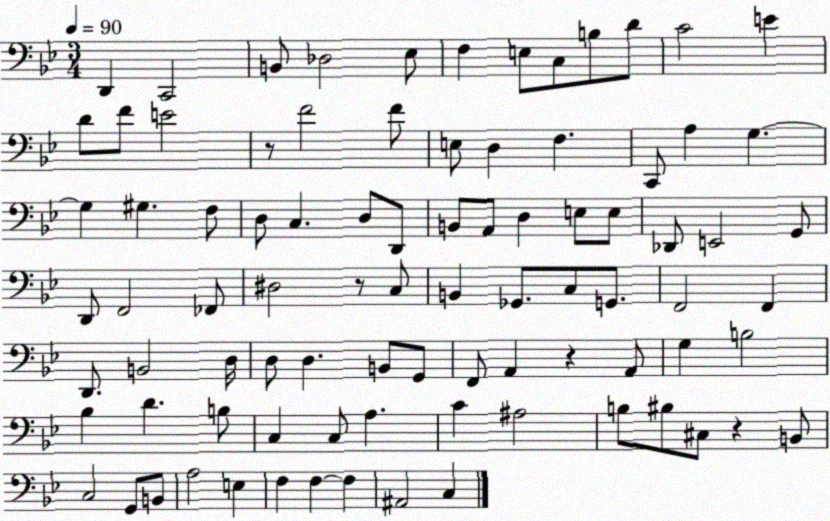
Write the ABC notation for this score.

X:1
T:
M:3/4
L:1/8
Q:1/4=90
K:Bb clef=bass
D,,2 C,,4 | =B,, _D,4 E, | F,2 =E, C, =B, D | C4 =E2 |
D F =E4 | z F4 F | =E, D,2 F,3 | C,, A,2 G,3- |
G,2 ^G,3 F, | D, C,3 D, D,, | =B,, A,, D,2 =E, =E, | _D,, =E,,4 G,, |
D,, F,,4 _F,, | ^D,4 z C, | =B,,2 _G,,3/2 C, =G,,3/2 | F,,4 F,,2 |
D,,3/2 =B,,4 D,/2 | D, D,3 =B,, G,, | F,, A,,2 z2 A,, | G,2 =B,4 |
B,2 D3 =B, | C,2 C, A,3 | C2 ^A,4 | =B, ^B, ^C, z2 =B,, |
C,4 G,, =B,, | A,4 =E,2 | F,2 F,2- F,2 | ^A,,4 C,2 |]